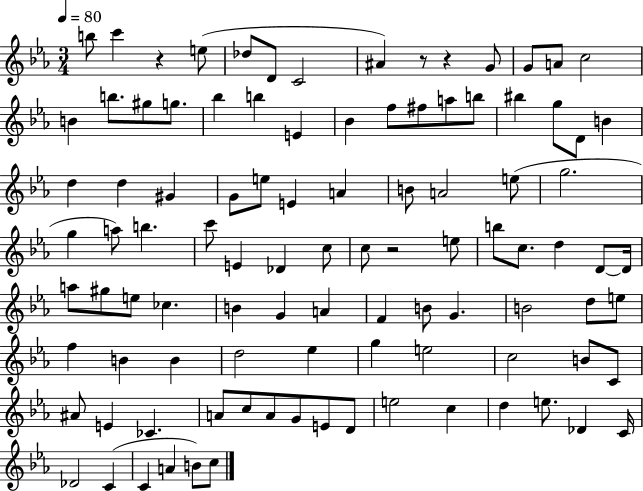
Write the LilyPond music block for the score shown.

{
  \clef treble
  \numericTimeSignature
  \time 3/4
  \key ees \major
  \tempo 4 = 80
  b''8 c'''4 r4 e''8( | des''8 d'8 c'2 | ais'4) r8 r4 g'8 | g'8 a'8 c''2 | \break b'4 b''8. gis''8 g''8. | bes''4 b''4 e'4 | bes'4 f''8 fis''8 a''8 b''8 | bis''4 g''8 d'8 b'4 | \break d''4 d''4 gis'4 | g'8 e''8 e'4 a'4 | b'8 a'2 e''8( | g''2. | \break g''4 a''8) b''4. | c'''8 e'4 des'4 c''8 | c''8 r2 e''8 | b''8 c''8. d''4 d'8~ d'16 | \break a''8 gis''8 e''8 ces''4. | b'4 g'4 a'4 | f'4 b'8 g'4. | b'2 d''8 e''8 | \break f''4 b'4 b'4 | d''2 ees''4 | g''4 e''2 | c''2 b'8 c'8 | \break ais'8 e'4 ces'4. | a'8 c''8 a'8 g'8 e'8 d'8 | e''2 c''4 | d''4 e''8. des'4 c'16 | \break des'2 c'4( | c'4 a'4 b'8) c''8 | \bar "|."
}